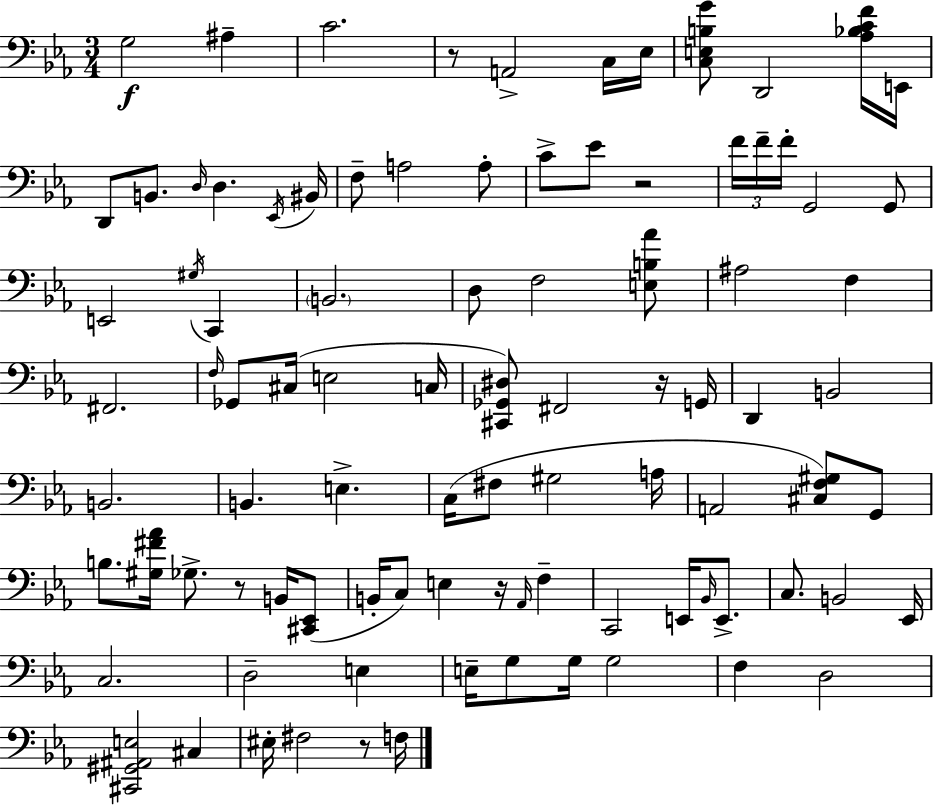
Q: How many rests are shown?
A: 6